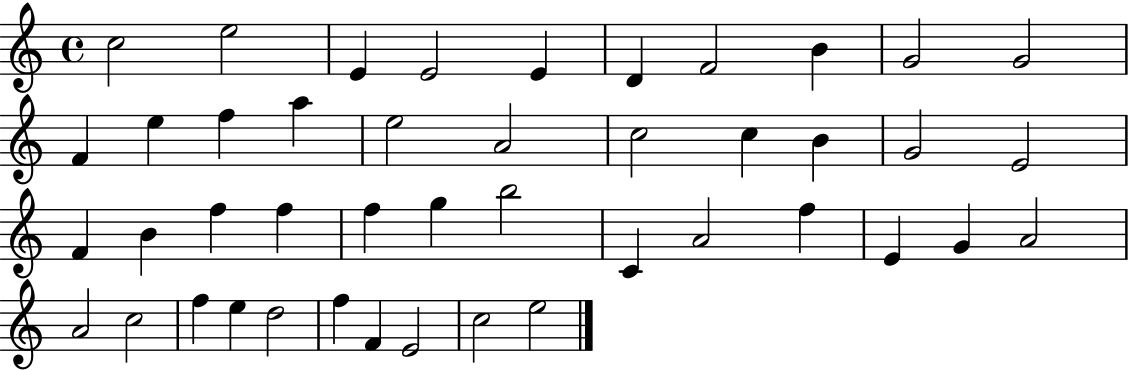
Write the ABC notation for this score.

X:1
T:
M:C
L:1/8
K:C
c4 e4 | E2 E4 E2 | D2 F4 B2 | G4 G4 |
F2 e2 f2 a2 | e4 A4 | c4 c2 B2 | G4 E4 |
F2 B2 f2 f2 | f2 g2 b4 | C2 A4 f2 | E2 G2 A4 |
A4 c4 | f2 e2 d4 | f2 F2 E4 | c4 e4 |]